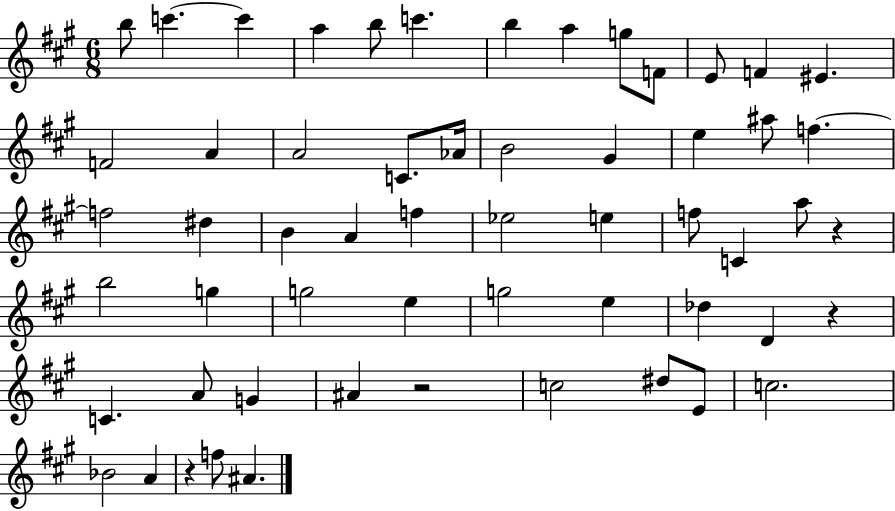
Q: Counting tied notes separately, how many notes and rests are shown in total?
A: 57